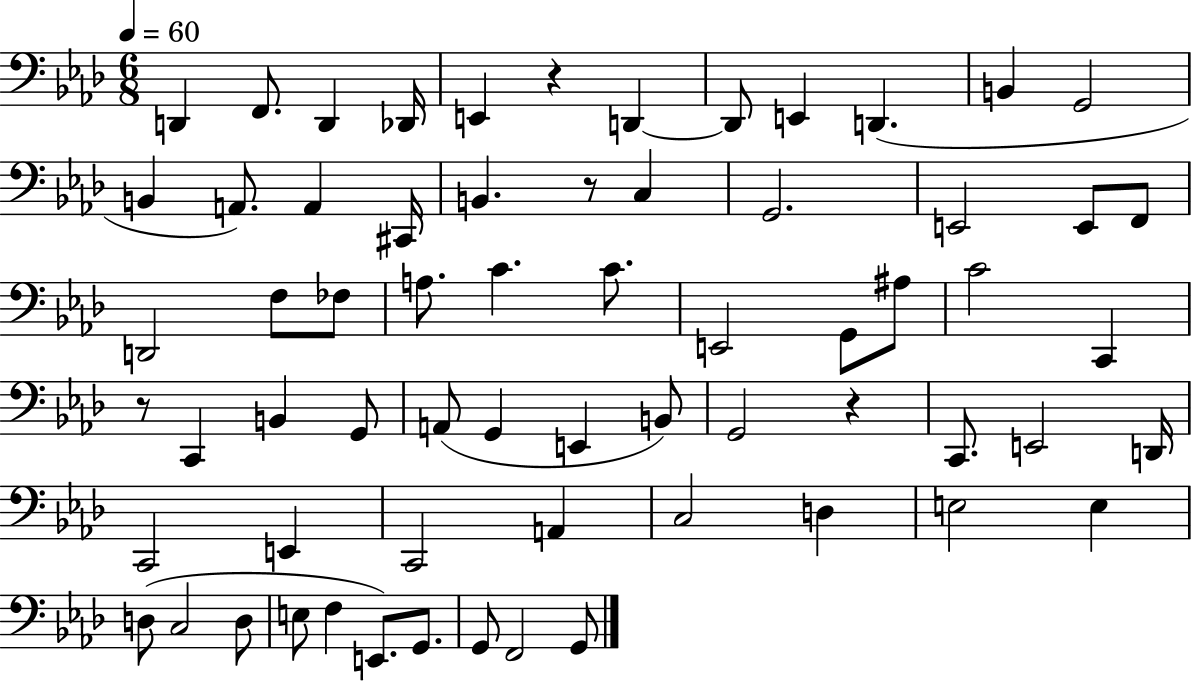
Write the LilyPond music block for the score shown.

{
  \clef bass
  \numericTimeSignature
  \time 6/8
  \key aes \major
  \tempo 4 = 60
  d,4 f,8. d,4 des,16 | e,4 r4 d,4~ | d,8 e,4 d,4.( | b,4 g,2 | \break b,4 a,8.) a,4 cis,16 | b,4. r8 c4 | g,2. | e,2 e,8 f,8 | \break d,2 f8 fes8 | a8. c'4. c'8. | e,2 g,8 ais8 | c'2 c,4 | \break r8 c,4 b,4 g,8 | a,8( g,4 e,4 b,8) | g,2 r4 | c,8. e,2 d,16 | \break c,2 e,4 | c,2 a,4 | c2 d4 | e2 e4 | \break d8( c2 d8 | e8 f4 e,8.) g,8. | g,8 f,2 g,8 | \bar "|."
}